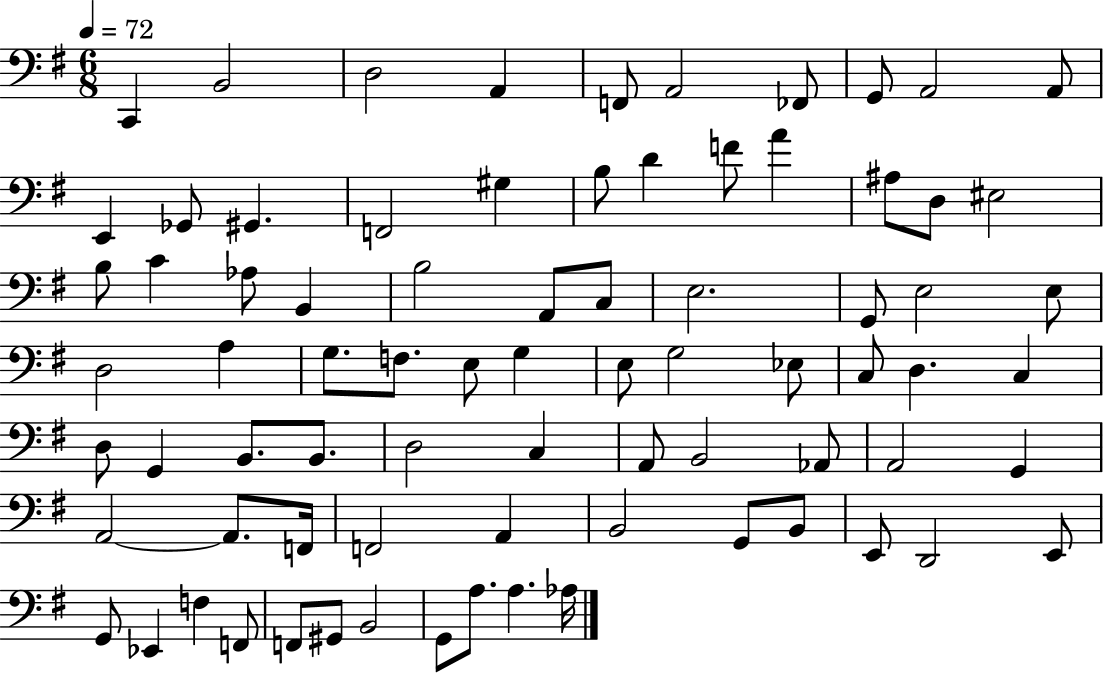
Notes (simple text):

C2/q B2/h D3/h A2/q F2/e A2/h Fb2/e G2/e A2/h A2/e E2/q Gb2/e G#2/q. F2/h G#3/q B3/e D4/q F4/e A4/q A#3/e D3/e E#3/h B3/e C4/q Ab3/e B2/q B3/h A2/e C3/e E3/h. G2/e E3/h E3/e D3/h A3/q G3/e. F3/e. E3/e G3/q E3/e G3/h Eb3/e C3/e D3/q. C3/q D3/e G2/q B2/e. B2/e. D3/h C3/q A2/e B2/h Ab2/e A2/h G2/q A2/h A2/e. F2/s F2/h A2/q B2/h G2/e B2/e E2/e D2/h E2/e G2/e Eb2/q F3/q F2/e F2/e G#2/e B2/h G2/e A3/e. A3/q. Ab3/s